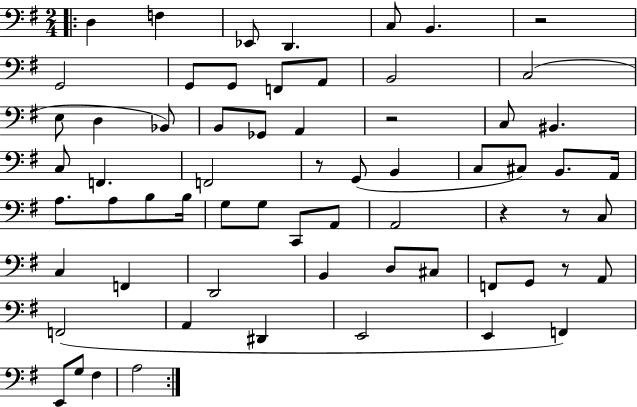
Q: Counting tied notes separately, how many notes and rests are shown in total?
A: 65